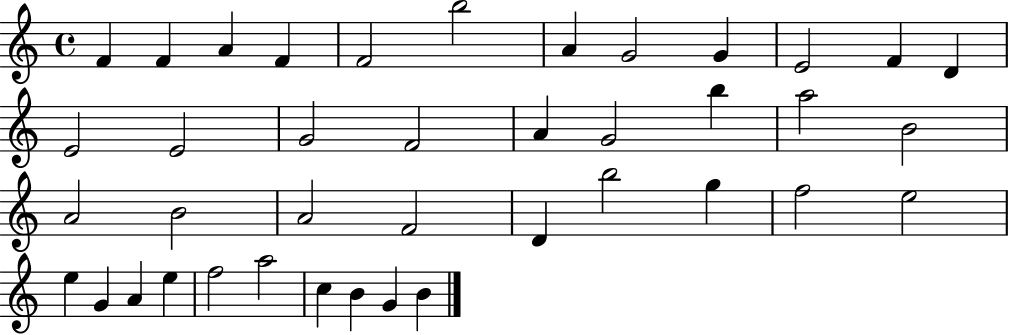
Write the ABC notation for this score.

X:1
T:
M:C
L:1/8
K:C
F2 F2 A2 F2 | F4 b4 | A2 G4 G2 | E4 F2 D2 |
E4 E4 | G4 F4 | A2 G4 b2 | a4 B4 |
A4 B4 | A4 F4 | D2 b4 g2 | f4 e4 |
e2 G2 A2 e2 | f4 a4 | c2 B2 G2 B2 |]